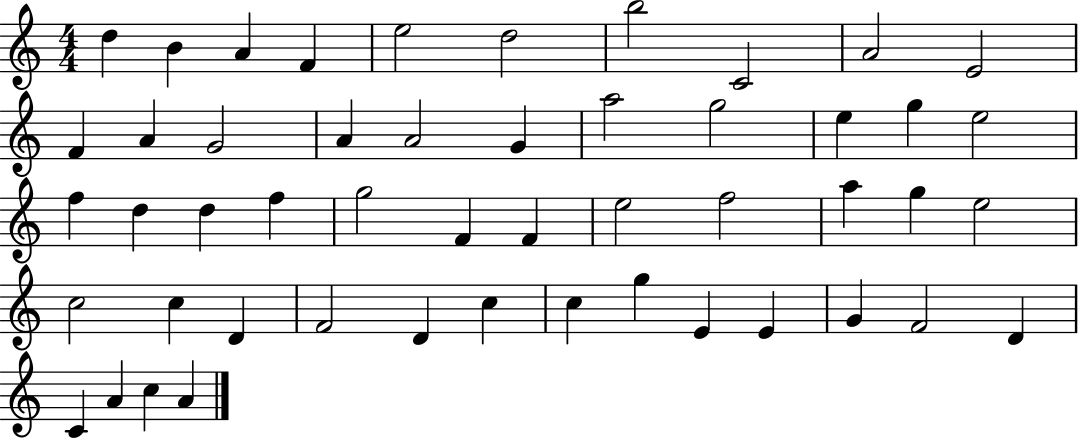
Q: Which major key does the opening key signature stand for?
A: C major